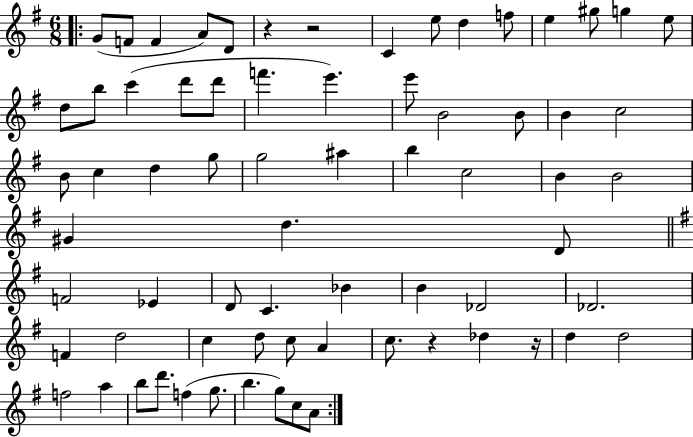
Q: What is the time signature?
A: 6/8